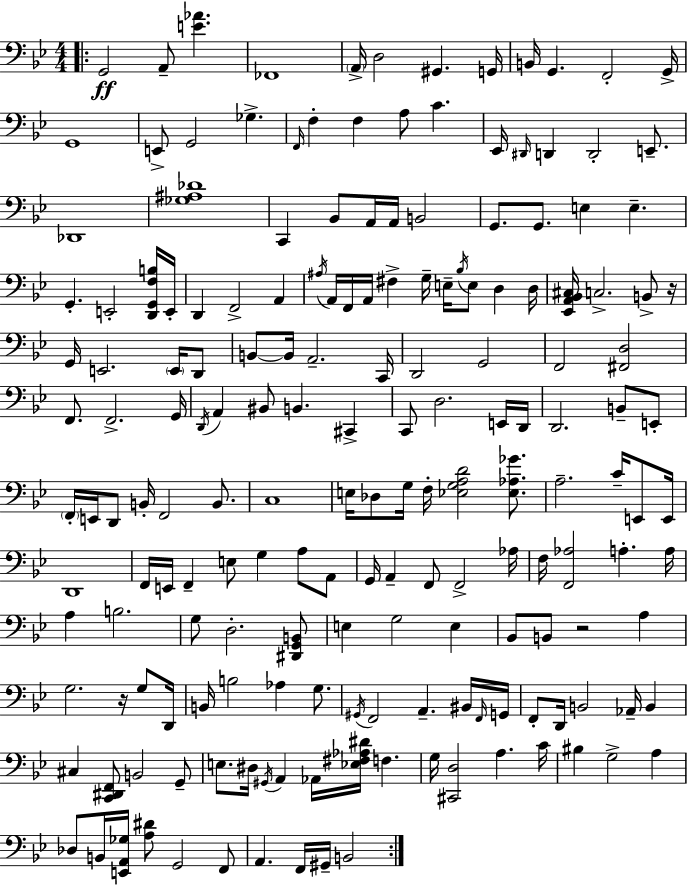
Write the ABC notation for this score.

X:1
T:
M:4/4
L:1/8
K:Gm clef=bass
|: !ff!G,,4 !tenuto!A,, [=E_A]3 | _F,,8 | !accent!A,,/2 D,4 ^G,,3 =G,,/2 | =B,,/2 G,,3 .F,,4 !accent!G,,/2 |
G,,8 | !accent!=E,, G,,4 !accent!_G,3 | {F,,/2} .F,2 F,2 A, C3 | E,,/2 {^D,,/2} =D,,2 .=D,,4 !tenuto!=E,,3/2 |
_D,,8 | [_G,^A,_D]8 | C,,2 B,, A,,/2 A,,/2 =B,,4 | G,,3/2 G,,3/2 =E,2 !tenuto!=E,3 |
.G,,3 .=E,,4 [D,,G,,F,=B,]/2 .=E,,/2 | D,,2 !accent!F,,4 A,,2 | {/^A,/2} =A,,/2 F,,/2 =A,,/2 !accent!^F,2 !tenuto!G,/2 !tenuto!=E,/2 {/B,/2} =E, D,2 D,/2 | [E,,A,,B,,^C,]/2 !accent!=C,6 !accent!=B,, z/2 |
G,,/2 =E,,6 =E,,/2 D,, | =B,,- =B,,/2 !tenuto!A,,6 C,,/2 | D,,4 G,,4 | F,,4 [^F,,D,]4 |
F,,3/2 !accent!F,,6 G,,/2 | {/D,,/2} A,,2 ^B,, =B,,3 !accent!^C,,2 | C,, D,6 =E,,/2 D,,/2 | D,,6 !tenuto!=B,, .=E,, |
.F,,/2 =E,,/2 D,, .=B,,/2 F,,4 =B,,3/2 | C,8 | =E,/2 _D, G,/2 .F,/2 [_E,G,A,=D]4 [_E,_A,_G]3/2 | !tenuto!A,6 !tenuto!C/2 =E,, =E,,/2 |
D,,8 | F,,/2 =E,,/2 !tenuto!F,,2 =E, G,2 A, A,, | G,,/2 !tenuto!A,,2 F,, !accent!F,,4 _A,/2 | F,/2 [F,,_A,]4 .=A,3 =A,/2 |
A,2 =B,6 | G, .D,6 [^D,,G,,=B,,] | =E,2 G,4 =E,2 | B,, =B,, z4 A,2 |
G,6 z/2 G, D,,/2 | =B,,/2 =B,4 _A,2 G,3/2 | {/^G,,/2} F,,4 !tenuto!A,,3 ^B,,/2 {F,,/2} =G,,/2 | .F,, D,,/2 =B,,4 !tenuto!_A,,/2 =B,,2 |
^C,2 [=C,,^D,,F,,] =B,,4 !tenuto!G,, | =E,3/2 ^D,/2 {/^G,,/2} A,,2 _A,,/2 [_E,^F,_A,^D]/2 =F,3 | G,/2 [^C,,D,]4 A,3 =C/2 | ^B,2 !accent!G,4 A,2 |
_D, =B,,/2 [=E,,A,,_G,]/2 [A,^D] =G,,4 F,, | A,,3 F,,/2 !tenuto!^G,,/2 =B,,4 :|